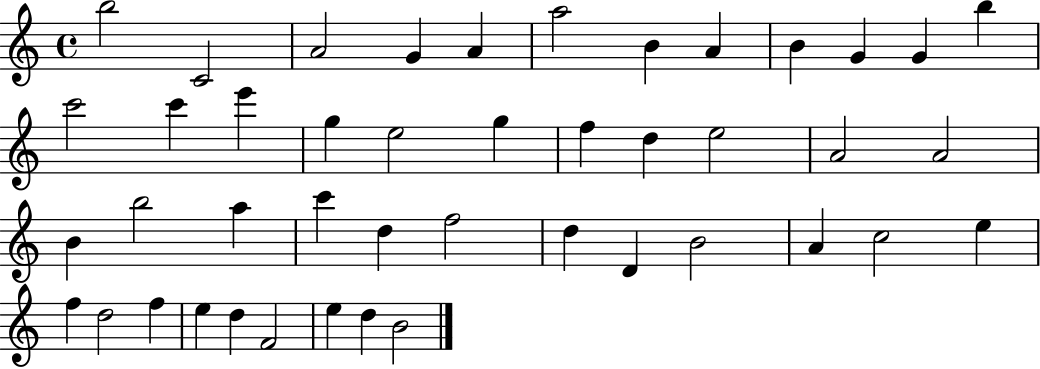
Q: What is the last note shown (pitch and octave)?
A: B4